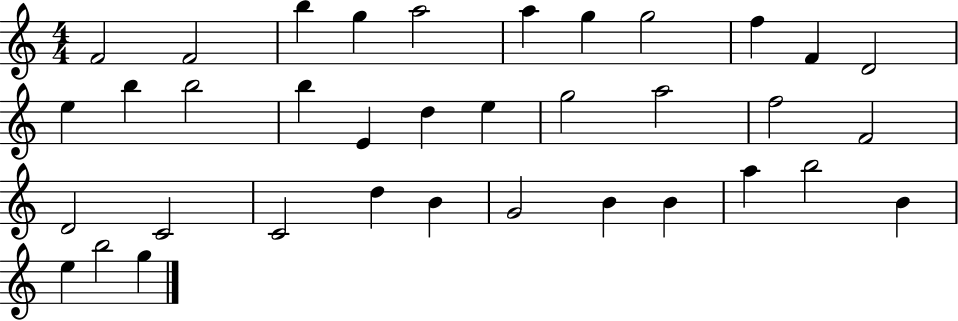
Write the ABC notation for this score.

X:1
T:
M:4/4
L:1/8
K:C
F4 F4 | b2 g2 a4 | a2 g2 g4 | f2 F2 D4 |
e2 b2 b4 | b2 E2 d2 e2 | g4 a4 | f4 F4 |
D4 C4 | C4 d2 B2 | G4 B2 B2 | a2 b4 B2 |
e2 b4 g2 |]